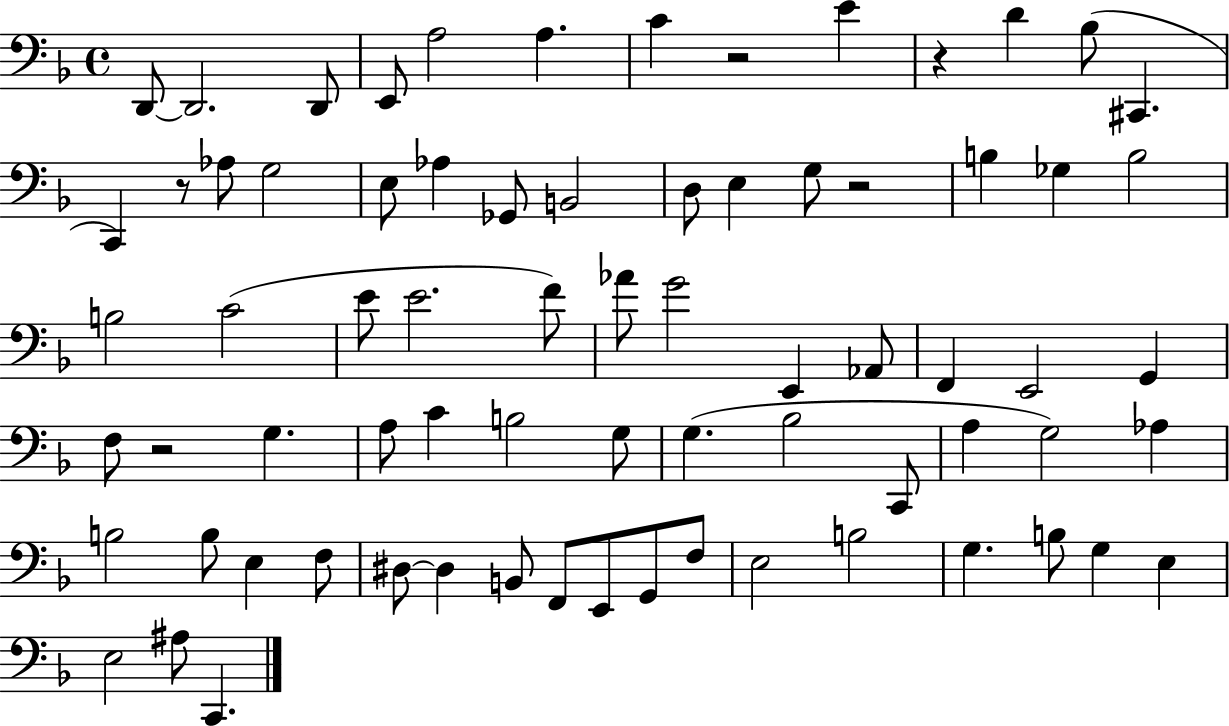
X:1
T:
M:C
L:1/8
K:F clef=bass
D,,- D,,6 D,, | E,, A,4 A,3 | C2 z4 E2 | z2 D2 (B, ^C,,3 |
C,,2) z _A, G,4 | E, _A,2 _G,, =B,,4 | D, E,2 G, z4 | =B,2 _G,2 =B,4 |
=B,4 (C4 | E E6 F) | _A G4 E,,2 _A,, | F,,2 E,,4 G,,2 |
F, z4 G,3 | A, C2 =B,4 G, | (G,3 B,4 C,, | A,2 G,4) _A,2 |
=B,4 =B, E,2 F, | ^D,- ^D,2 =B,, F,, E,, G,, F, | E,4 =B,4 | G,3 =B, G,2 E,2 |
E,4 ^A, C,,3 |]